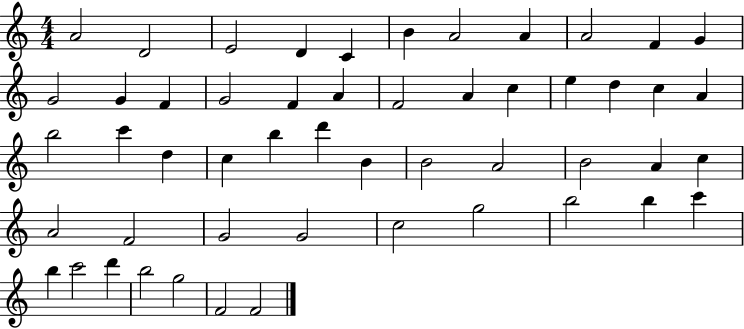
X:1
T:
M:4/4
L:1/8
K:C
A4 D4 | E4 D2 C2 | B2 A4 A2 | A4 F2 G2 |
G4 G2 F2 | G4 F2 A2 | F4 A2 c2 | e2 d2 c2 A2 |
b4 c'2 d2 | c2 b2 d'2 B2 | B4 A4 | B4 A2 c2 |
A4 F4 | G4 G4 | c4 g4 | b4 b2 c'2 |
b2 c'4 d'2 | b4 g4 | F4 F4 |]